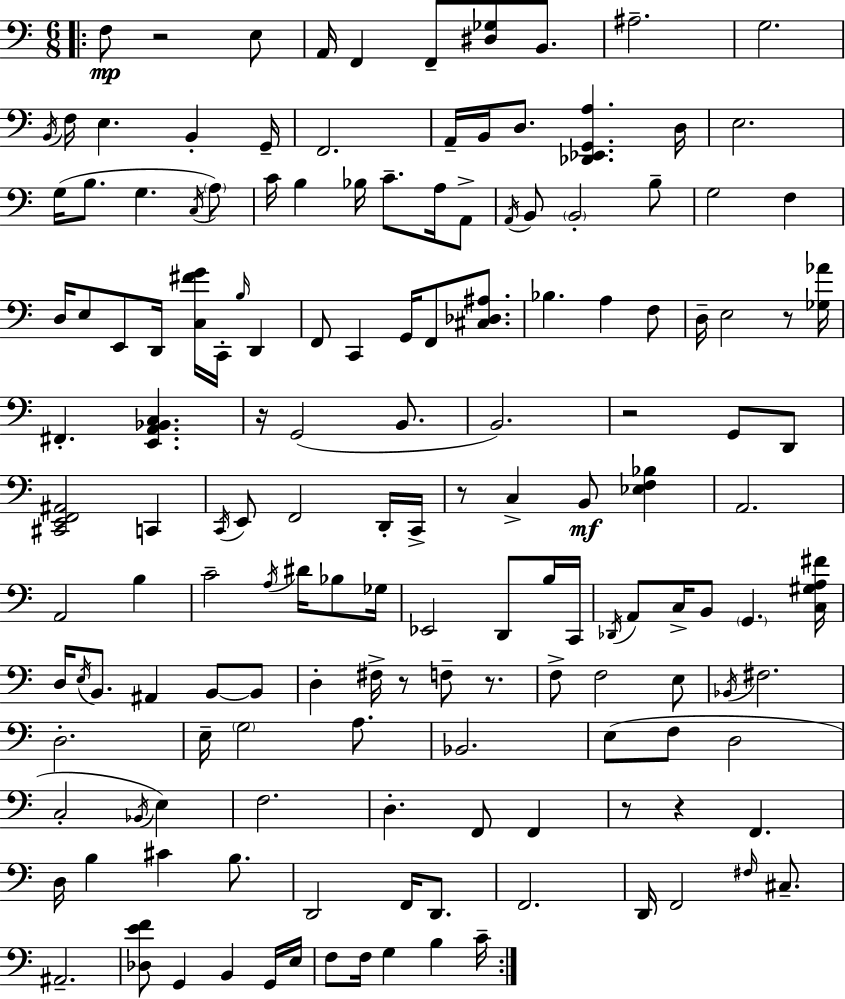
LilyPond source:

{
  \clef bass
  \numericTimeSignature
  \time 6/8
  \key c \major
  \repeat volta 2 { \bar ".|:" f8\mp r2 e8 | a,16 f,4 f,8-- <dis ges>8 b,8. | ais2.-- | g2. | \break \acciaccatura { b,16 } f16 e4. b,4-. g,16-- | f,2. | a,16-- b,16 d8. <des, ees, g, a>4. d16 | e2. | \break g16( b8. g4. \acciaccatura { c16 }) \parenthesize a8 | c'16 b4 bes16 c'8.-- a16 a,8-> | \acciaccatura { a,16 } b,8 \parenthesize b,2-. b8-- | g2 f4 | \break d16 e8 e,8 d,16 <c fis' g'>16 c,16-. \grace { b16 } d,4 | f,8 c,4 g,16 f,8 <cis des ais>8. | bes4. a4 f8 | d16-- e2 r8 <ges aes'>16 | \break fis,4.-. <e, a, bes, c>4. | r16 g,2( b,8. | b,2.) | r2 g,8 d,8 | \break <cis, e, f, ais,>2 c,4 | \acciaccatura { c,16 } e,8 f,2 d,16-. c,16-> | r8 c4-> b,8\mf <ees f bes>4 | a,2. | \break a,2 b4 | c'2-- \acciaccatura { a16 } dis'16 bes8 ges16 | ees,2 d,8 b16 c,16 | \acciaccatura { des,16 } a,8 c16-> b,8 \parenthesize g,4. <c gis a fis'>16 | \break d16 \acciaccatura { e16 } b,8. ais,4 b,8~ b,8 | d4-. fis16-> r8 f8-- r8. | f8-> f2 e8 | \acciaccatura { bes,16 } fis2. | \break d2.-. | e16-- \parenthesize g2 a8. | bes,2. | e8( f8 d2 | \break c2-. \acciaccatura { bes,16 }) e4 | f2. | d4.-. f,8 f,4 | r8 r4 f,4. | \break d16 b4 cis'4 b8. | d,2 f,16 d,8. | f,2. | d,16 f,2 \grace { fis16 } cis8.-- | \break ais,2.-- | <des e' f'>8 g,4 b,4 g,16 e16 | f8 f16 g4 b4 c'16-- | }
}